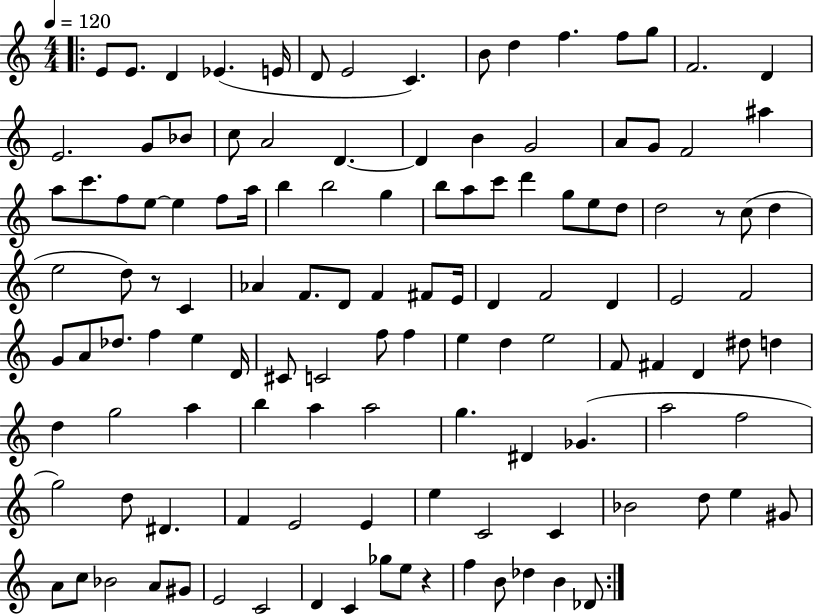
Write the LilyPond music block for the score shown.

{
  \clef treble
  \numericTimeSignature
  \time 4/4
  \key c \major
  \tempo 4 = 120
  \repeat volta 2 { \bar ".|:" e'8 e'8. d'4 ees'4.( e'16 | d'8 e'2 c'4.) | b'8 d''4 f''4. f''8 g''8 | f'2. d'4 | \break e'2. g'8 bes'8 | c''8 a'2 d'4.~ | d'4 b'4 g'2 | a'8 g'8 f'2 ais''4 | \break a''8 c'''8. f''8 e''8~ e''4 f''8 a''16 | b''4 b''2 g''4 | b''8 a''8 c'''8 d'''4 g''8 e''8 d''8 | d''2 r8 c''8( d''4 | \break e''2 d''8) r8 c'4 | aes'4 f'8. d'8 f'4 fis'8 e'16 | d'4 f'2 d'4 | e'2 f'2 | \break g'8 a'8 des''8. f''4 e''4 d'16 | cis'8 c'2 f''8 f''4 | e''4 d''4 e''2 | f'8 fis'4 d'4 dis''8 d''4 | \break d''4 g''2 a''4 | b''4 a''4 a''2 | g''4. dis'4 ges'4.( | a''2 f''2 | \break g''2) d''8 dis'4. | f'4 e'2 e'4 | e''4 c'2 c'4 | bes'2 d''8 e''4 gis'8 | \break a'8 c''8 bes'2 a'8 gis'8 | e'2 c'2 | d'4 c'4 ges''8 e''8 r4 | f''4 b'8 des''4 b'4 des'8 | \break }
}